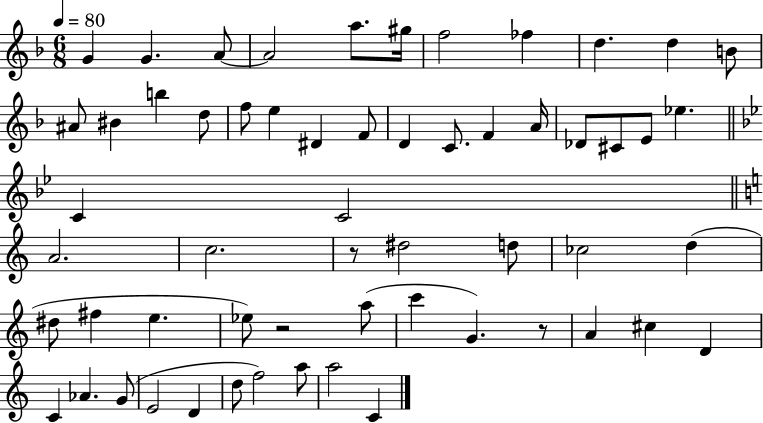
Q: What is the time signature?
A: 6/8